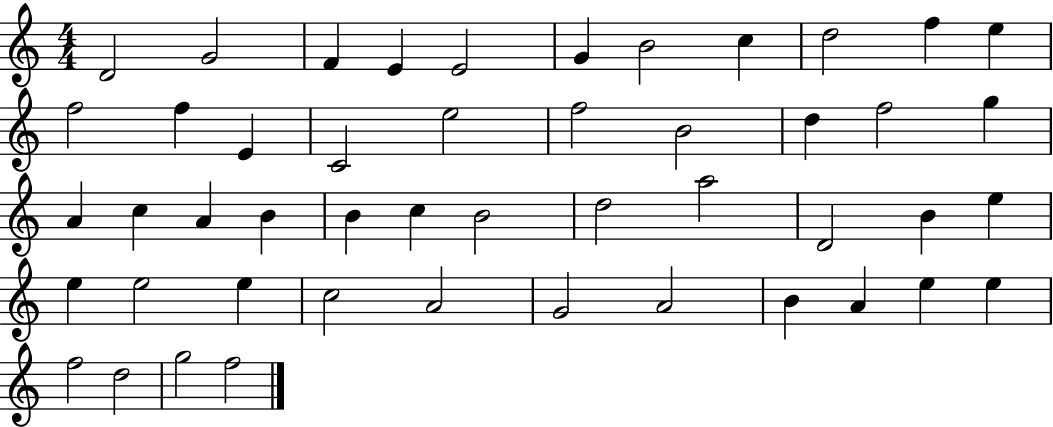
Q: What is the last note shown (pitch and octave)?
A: F5